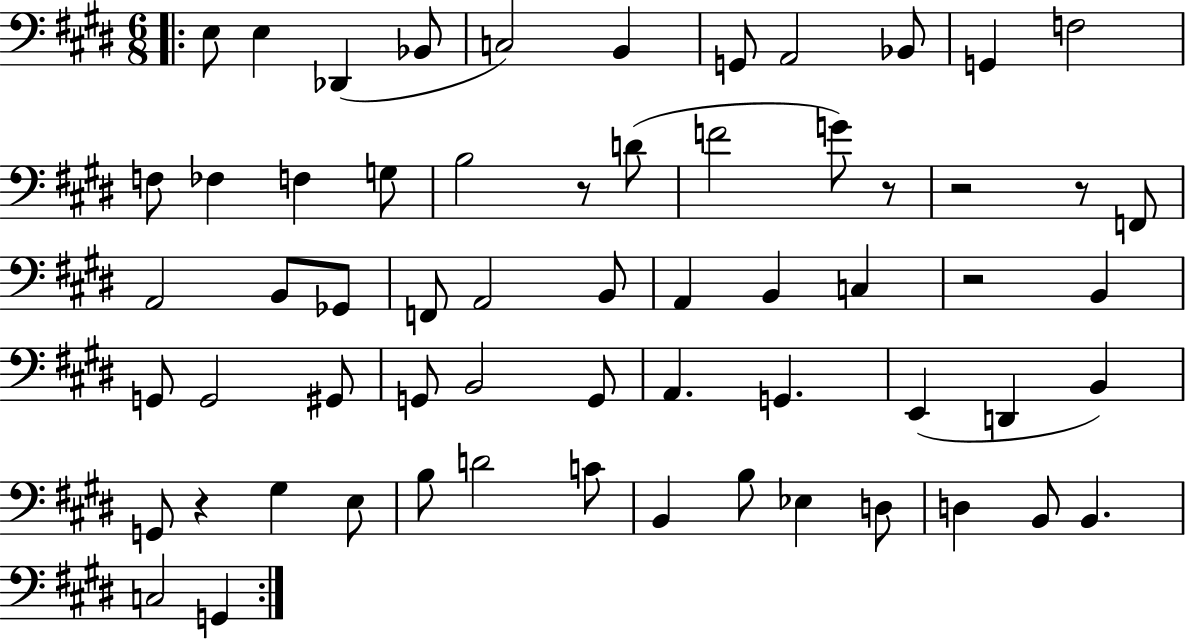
X:1
T:
M:6/8
L:1/8
K:E clef=bass
|: E, E,2 (_D,,2 _B,, | =C,4) B,,2 | =G,, A,,4 _B,, | =G,,2 =F,4 |
=F, _F,2 =F,2 =G, | B,4 z (=D | =F4 =G) z | z4 z =F,, |
A,,4 B,, _G,, | =F,, A,,4 B,, | A,,2 B,,2 =C,2 | z4 B,,2 |
=G,, =G,,4 ^G,, | =G,, B,,4 =G,, | A,,3 =G,,3 | (E,,2 =D,,2 B,,2) |
=G,, z2 ^G,2 E, | B, =D4 =C | B,,2 B, _E,2 =D, | =D,2 B,, B,,3 |
=C,4 =G,,2 :|